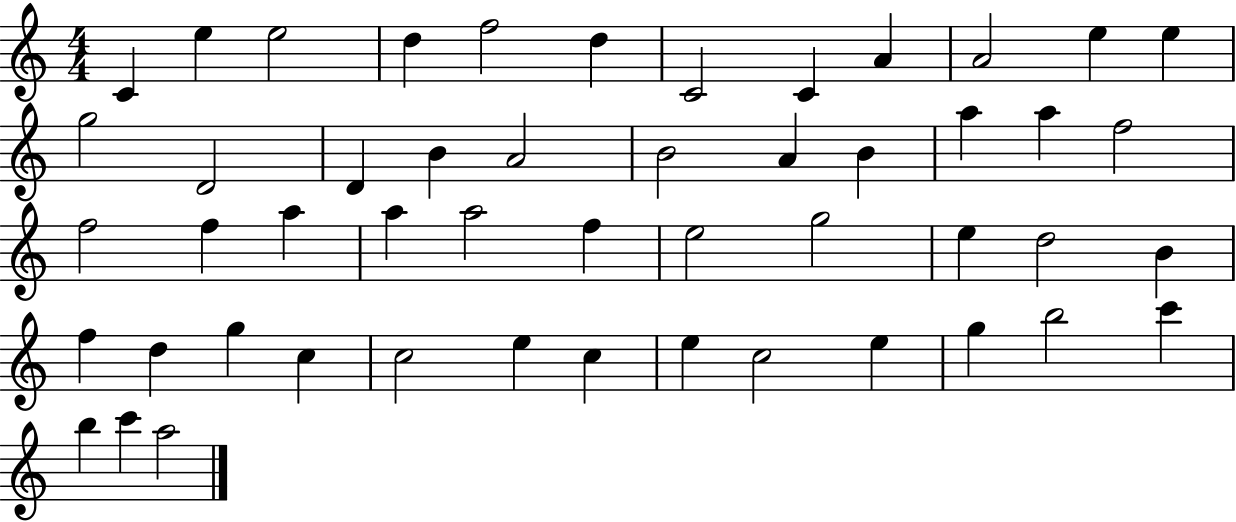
{
  \clef treble
  \numericTimeSignature
  \time 4/4
  \key c \major
  c'4 e''4 e''2 | d''4 f''2 d''4 | c'2 c'4 a'4 | a'2 e''4 e''4 | \break g''2 d'2 | d'4 b'4 a'2 | b'2 a'4 b'4 | a''4 a''4 f''2 | \break f''2 f''4 a''4 | a''4 a''2 f''4 | e''2 g''2 | e''4 d''2 b'4 | \break f''4 d''4 g''4 c''4 | c''2 e''4 c''4 | e''4 c''2 e''4 | g''4 b''2 c'''4 | \break b''4 c'''4 a''2 | \bar "|."
}